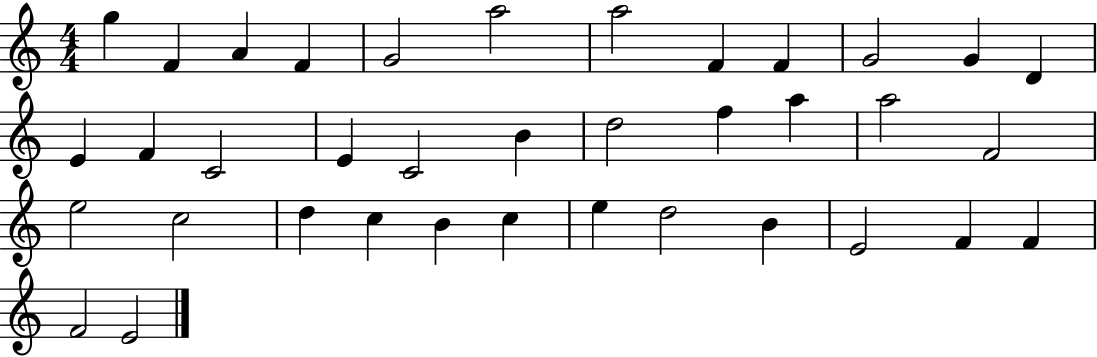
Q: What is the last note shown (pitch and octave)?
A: E4